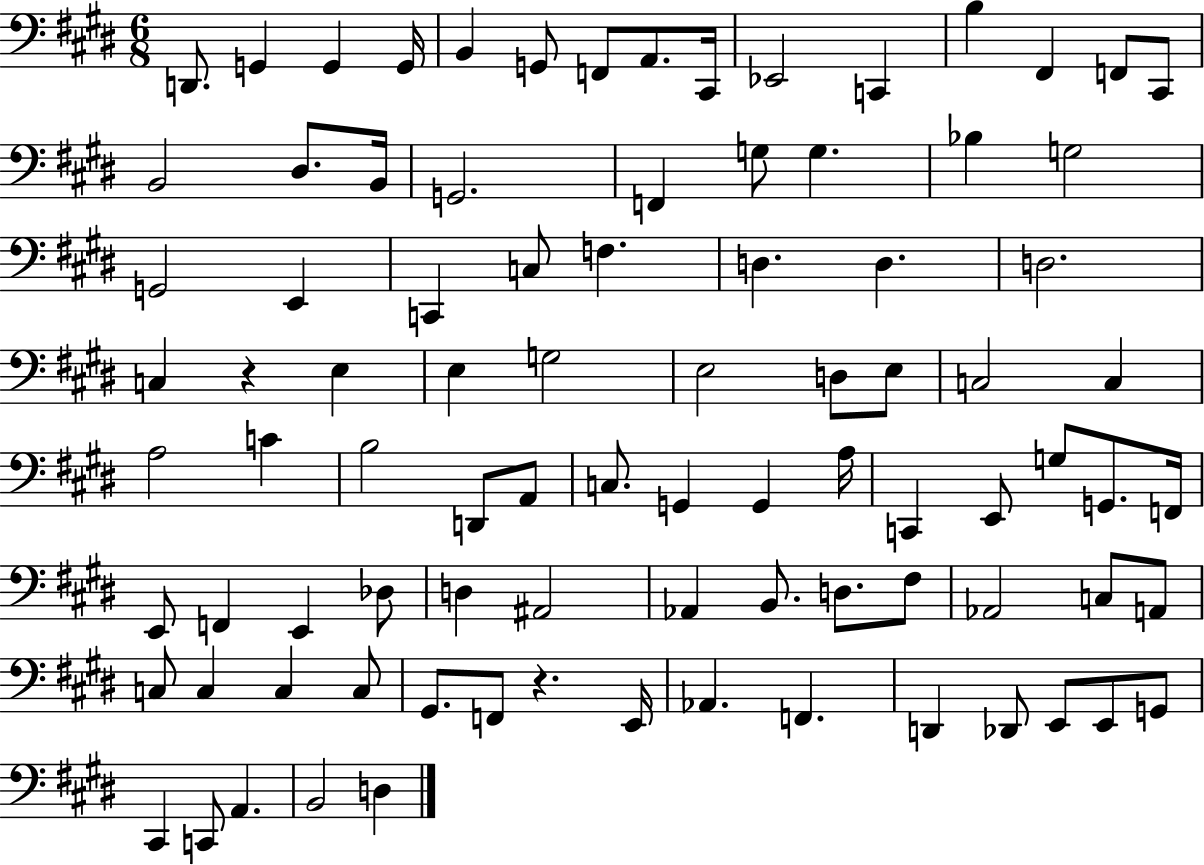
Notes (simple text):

D2/e. G2/q G2/q G2/s B2/q G2/e F2/e A2/e. C#2/s Eb2/h C2/q B3/q F#2/q F2/e C#2/e B2/h D#3/e. B2/s G2/h. F2/q G3/e G3/q. Bb3/q G3/h G2/h E2/q C2/q C3/e F3/q. D3/q. D3/q. D3/h. C3/q R/q E3/q E3/q G3/h E3/h D3/e E3/e C3/h C3/q A3/h C4/q B3/h D2/e A2/e C3/e. G2/q G2/q A3/s C2/q E2/e G3/e G2/e. F2/s E2/e F2/q E2/q Db3/e D3/q A#2/h Ab2/q B2/e. D3/e. F#3/e Ab2/h C3/e A2/e C3/e C3/q C3/q C3/e G#2/e. F2/e R/q. E2/s Ab2/q. F2/q. D2/q Db2/e E2/e E2/e G2/e C#2/q C2/e A2/q. B2/h D3/q